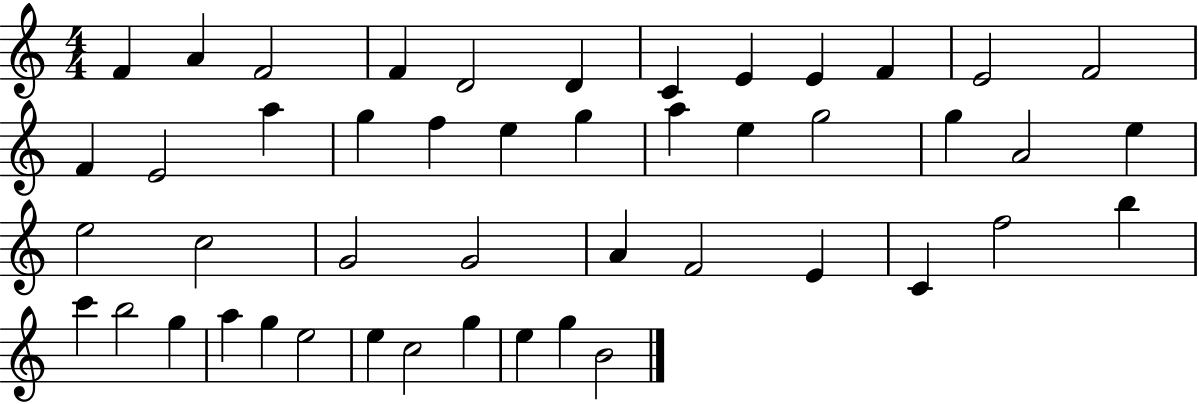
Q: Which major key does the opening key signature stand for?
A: C major